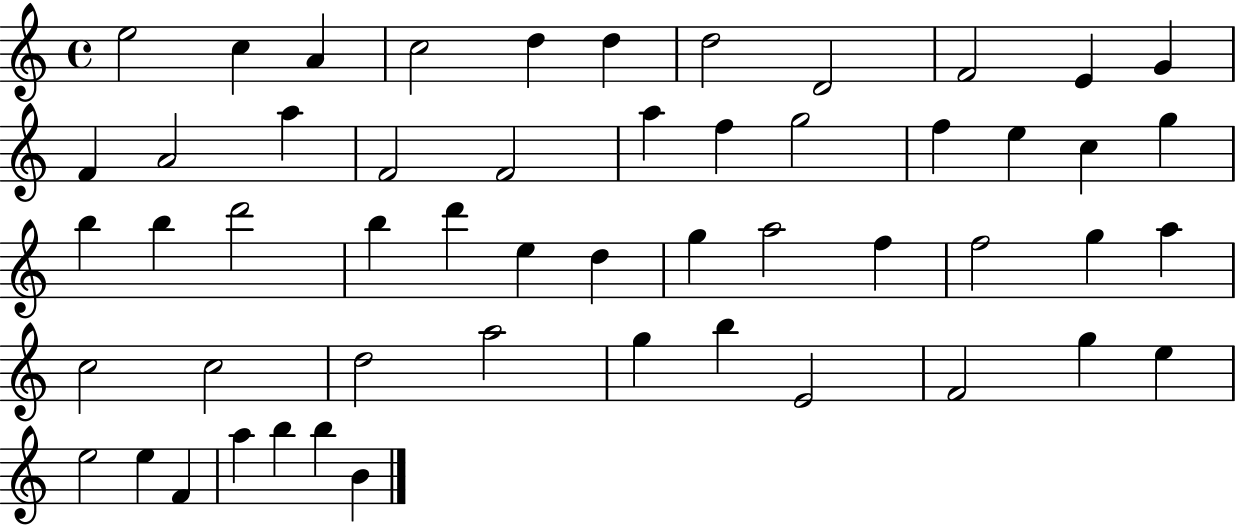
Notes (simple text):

E5/h C5/q A4/q C5/h D5/q D5/q D5/h D4/h F4/h E4/q G4/q F4/q A4/h A5/q F4/h F4/h A5/q F5/q G5/h F5/q E5/q C5/q G5/q B5/q B5/q D6/h B5/q D6/q E5/q D5/q G5/q A5/h F5/q F5/h G5/q A5/q C5/h C5/h D5/h A5/h G5/q B5/q E4/h F4/h G5/q E5/q E5/h E5/q F4/q A5/q B5/q B5/q B4/q